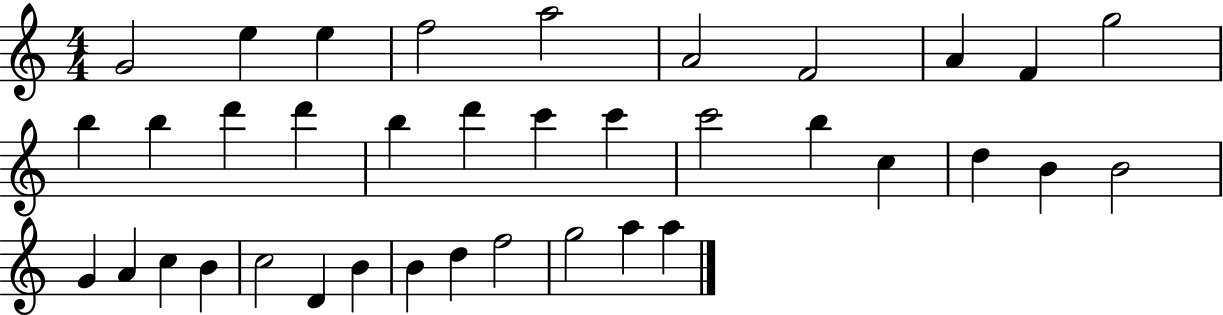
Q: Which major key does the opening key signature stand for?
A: C major